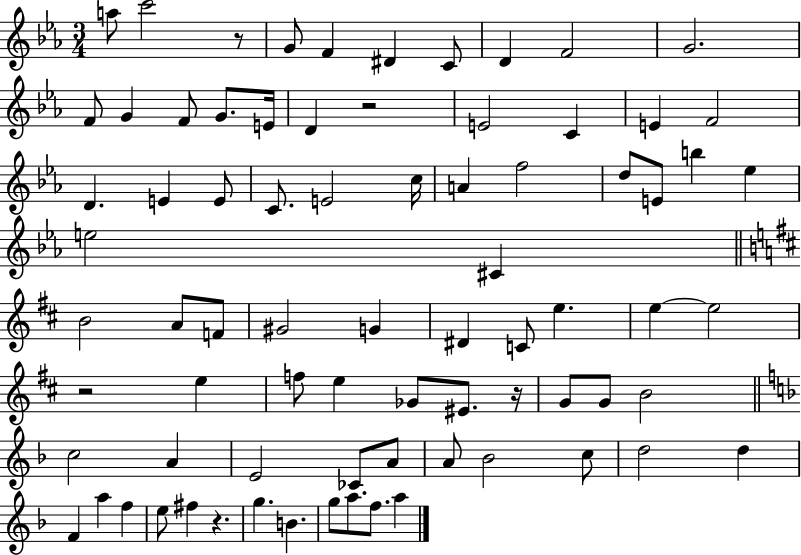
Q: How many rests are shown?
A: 5